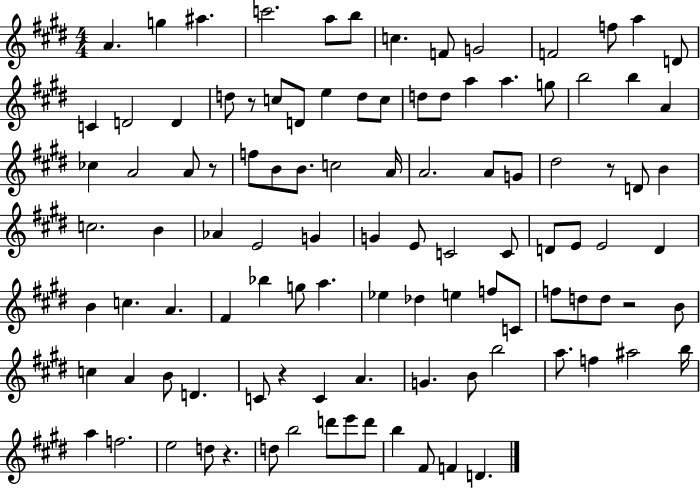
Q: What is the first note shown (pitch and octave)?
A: A4